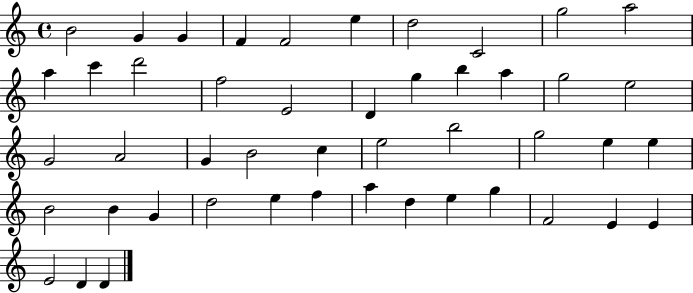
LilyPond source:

{
  \clef treble
  \time 4/4
  \defaultTimeSignature
  \key c \major
  b'2 g'4 g'4 | f'4 f'2 e''4 | d''2 c'2 | g''2 a''2 | \break a''4 c'''4 d'''2 | f''2 e'2 | d'4 g''4 b''4 a''4 | g''2 e''2 | \break g'2 a'2 | g'4 b'2 c''4 | e''2 b''2 | g''2 e''4 e''4 | \break b'2 b'4 g'4 | d''2 e''4 f''4 | a''4 d''4 e''4 g''4 | f'2 e'4 e'4 | \break e'2 d'4 d'4 | \bar "|."
}